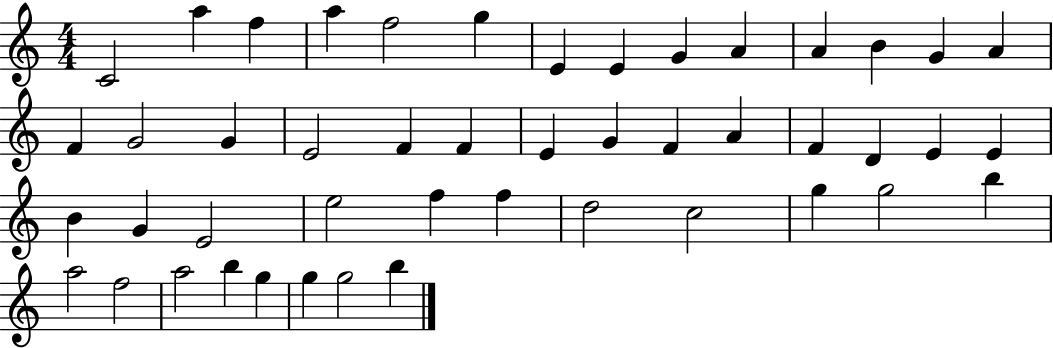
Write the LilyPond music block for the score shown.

{
  \clef treble
  \numericTimeSignature
  \time 4/4
  \key c \major
  c'2 a''4 f''4 | a''4 f''2 g''4 | e'4 e'4 g'4 a'4 | a'4 b'4 g'4 a'4 | \break f'4 g'2 g'4 | e'2 f'4 f'4 | e'4 g'4 f'4 a'4 | f'4 d'4 e'4 e'4 | \break b'4 g'4 e'2 | e''2 f''4 f''4 | d''2 c''2 | g''4 g''2 b''4 | \break a''2 f''2 | a''2 b''4 g''4 | g''4 g''2 b''4 | \bar "|."
}